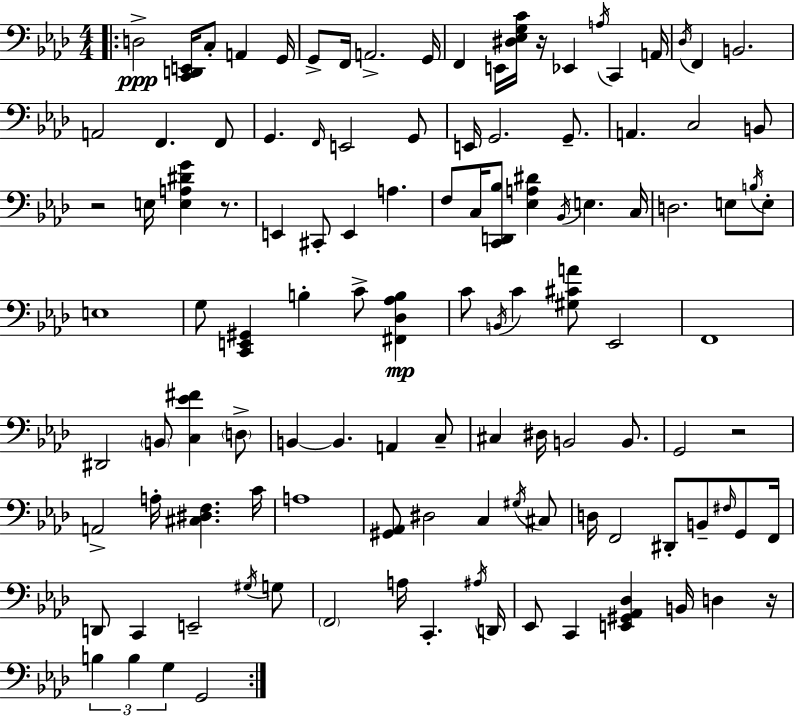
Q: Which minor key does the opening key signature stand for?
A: F minor